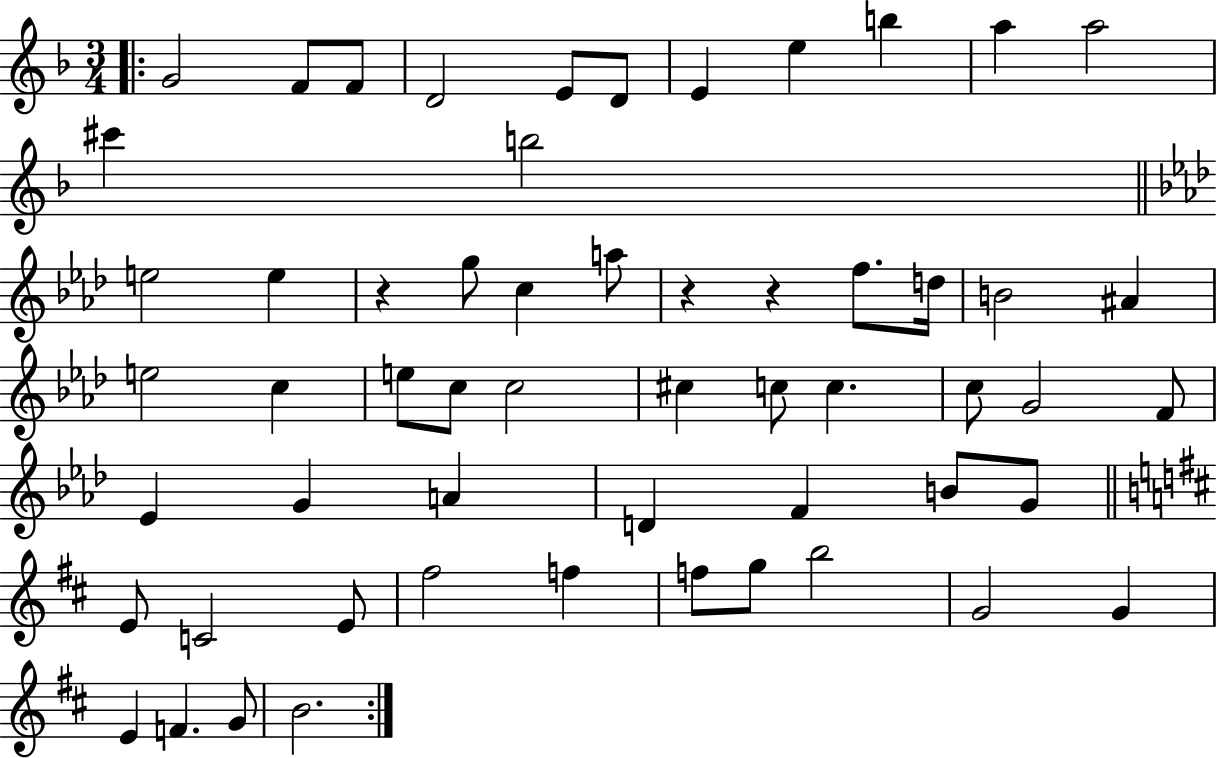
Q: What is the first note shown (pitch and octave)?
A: G4